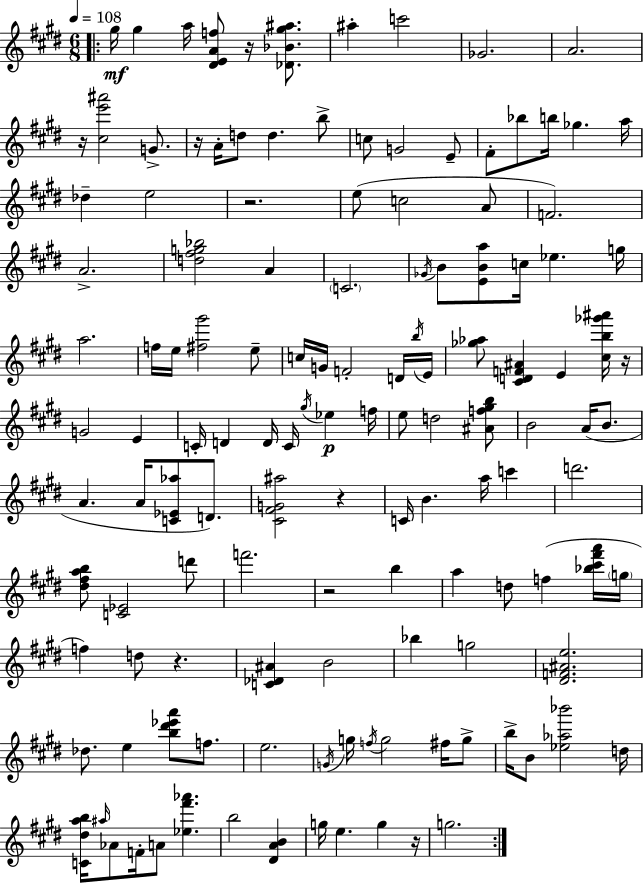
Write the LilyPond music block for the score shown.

{
  \clef treble
  \numericTimeSignature
  \time 6/8
  \key e \major
  \tempo 4 = 108
  \repeat volta 2 { \bar ".|:" gis''16\mf gis''4 a''16 <dis' e' a' f''>8 r16 <des' bes' gis'' ais''>8. | ais''4-. c'''2 | ges'2. | a'2. | \break r16 <cis'' e''' ais'''>2 g'8.-> | r16 a'16-. d''8 d''4. b''8-> | c''8 g'2 e'8-- | fis'8-. bes''8 b''16 ges''4. a''16 | \break des''4-- e''2 | r2. | e''8( c''2 a'8 | f'2.) | \break a'2.-> | <d'' fis'' g'' bes''>2 a'4 | \parenthesize c'2. | \acciaccatura { ges'16 } b'8 <e' b' a''>8 c''16 ees''4. g''16 | \break a''2. | f''16 e''16 <fis'' gis'''>2 e''8-- | c''16 g'16 f'2-. d'16 \acciaccatura { b''16 } e'16 | <ges'' aes''>8 <cis' d' f' ais'>4 e'4 <cis'' b'' ges''' ais'''>16 r16 | \break g'2 e'4 | c'16-. d'4 d'16 c'16 \acciaccatura { gis''16 } ees''4\p f''16 | e''8 d''2 <ais' f'' gis'' b''>8 | b'2 a'16( b'8. | \break a'4. a'16 <c' ees' aes''>8 d'8.) | <cis' fis' g' ais''>2 r4 | c'16 b'4. a''16 c'''4 | d'''2. | \break <dis'' fis'' a'' b''>8 <c' ees'>2 d'''8 | f'''2. | r2 b''4 | a''4 d''8 f''4( <bes'' cis''' fis''' a'''>16 \parenthesize g''16 | \break f''4) d''8 r4. | <c' des' ais'>4 b'2 | bes''4 g''2 | <dis' f' ais' e''>2. | \break des''8. e''4 <b'' dis''' ees''' a'''>8 f''8. | e''2. | \acciaccatura { g'16 } g''16 \acciaccatura { f''16 } g''2 fis''16 g''8-> | b''16-> b'8 <ees'' aes'' bes'''>2 d''16 | \break <c' dis'' a'' b''>16 \grace { ais''16 } aes'8 f'16-. a'8 <ees'' fis''' aes'''>4. | b''2 <dis' a' b'>4 | g''16 e''4. g''4 r16 | g''2. | \break }
}